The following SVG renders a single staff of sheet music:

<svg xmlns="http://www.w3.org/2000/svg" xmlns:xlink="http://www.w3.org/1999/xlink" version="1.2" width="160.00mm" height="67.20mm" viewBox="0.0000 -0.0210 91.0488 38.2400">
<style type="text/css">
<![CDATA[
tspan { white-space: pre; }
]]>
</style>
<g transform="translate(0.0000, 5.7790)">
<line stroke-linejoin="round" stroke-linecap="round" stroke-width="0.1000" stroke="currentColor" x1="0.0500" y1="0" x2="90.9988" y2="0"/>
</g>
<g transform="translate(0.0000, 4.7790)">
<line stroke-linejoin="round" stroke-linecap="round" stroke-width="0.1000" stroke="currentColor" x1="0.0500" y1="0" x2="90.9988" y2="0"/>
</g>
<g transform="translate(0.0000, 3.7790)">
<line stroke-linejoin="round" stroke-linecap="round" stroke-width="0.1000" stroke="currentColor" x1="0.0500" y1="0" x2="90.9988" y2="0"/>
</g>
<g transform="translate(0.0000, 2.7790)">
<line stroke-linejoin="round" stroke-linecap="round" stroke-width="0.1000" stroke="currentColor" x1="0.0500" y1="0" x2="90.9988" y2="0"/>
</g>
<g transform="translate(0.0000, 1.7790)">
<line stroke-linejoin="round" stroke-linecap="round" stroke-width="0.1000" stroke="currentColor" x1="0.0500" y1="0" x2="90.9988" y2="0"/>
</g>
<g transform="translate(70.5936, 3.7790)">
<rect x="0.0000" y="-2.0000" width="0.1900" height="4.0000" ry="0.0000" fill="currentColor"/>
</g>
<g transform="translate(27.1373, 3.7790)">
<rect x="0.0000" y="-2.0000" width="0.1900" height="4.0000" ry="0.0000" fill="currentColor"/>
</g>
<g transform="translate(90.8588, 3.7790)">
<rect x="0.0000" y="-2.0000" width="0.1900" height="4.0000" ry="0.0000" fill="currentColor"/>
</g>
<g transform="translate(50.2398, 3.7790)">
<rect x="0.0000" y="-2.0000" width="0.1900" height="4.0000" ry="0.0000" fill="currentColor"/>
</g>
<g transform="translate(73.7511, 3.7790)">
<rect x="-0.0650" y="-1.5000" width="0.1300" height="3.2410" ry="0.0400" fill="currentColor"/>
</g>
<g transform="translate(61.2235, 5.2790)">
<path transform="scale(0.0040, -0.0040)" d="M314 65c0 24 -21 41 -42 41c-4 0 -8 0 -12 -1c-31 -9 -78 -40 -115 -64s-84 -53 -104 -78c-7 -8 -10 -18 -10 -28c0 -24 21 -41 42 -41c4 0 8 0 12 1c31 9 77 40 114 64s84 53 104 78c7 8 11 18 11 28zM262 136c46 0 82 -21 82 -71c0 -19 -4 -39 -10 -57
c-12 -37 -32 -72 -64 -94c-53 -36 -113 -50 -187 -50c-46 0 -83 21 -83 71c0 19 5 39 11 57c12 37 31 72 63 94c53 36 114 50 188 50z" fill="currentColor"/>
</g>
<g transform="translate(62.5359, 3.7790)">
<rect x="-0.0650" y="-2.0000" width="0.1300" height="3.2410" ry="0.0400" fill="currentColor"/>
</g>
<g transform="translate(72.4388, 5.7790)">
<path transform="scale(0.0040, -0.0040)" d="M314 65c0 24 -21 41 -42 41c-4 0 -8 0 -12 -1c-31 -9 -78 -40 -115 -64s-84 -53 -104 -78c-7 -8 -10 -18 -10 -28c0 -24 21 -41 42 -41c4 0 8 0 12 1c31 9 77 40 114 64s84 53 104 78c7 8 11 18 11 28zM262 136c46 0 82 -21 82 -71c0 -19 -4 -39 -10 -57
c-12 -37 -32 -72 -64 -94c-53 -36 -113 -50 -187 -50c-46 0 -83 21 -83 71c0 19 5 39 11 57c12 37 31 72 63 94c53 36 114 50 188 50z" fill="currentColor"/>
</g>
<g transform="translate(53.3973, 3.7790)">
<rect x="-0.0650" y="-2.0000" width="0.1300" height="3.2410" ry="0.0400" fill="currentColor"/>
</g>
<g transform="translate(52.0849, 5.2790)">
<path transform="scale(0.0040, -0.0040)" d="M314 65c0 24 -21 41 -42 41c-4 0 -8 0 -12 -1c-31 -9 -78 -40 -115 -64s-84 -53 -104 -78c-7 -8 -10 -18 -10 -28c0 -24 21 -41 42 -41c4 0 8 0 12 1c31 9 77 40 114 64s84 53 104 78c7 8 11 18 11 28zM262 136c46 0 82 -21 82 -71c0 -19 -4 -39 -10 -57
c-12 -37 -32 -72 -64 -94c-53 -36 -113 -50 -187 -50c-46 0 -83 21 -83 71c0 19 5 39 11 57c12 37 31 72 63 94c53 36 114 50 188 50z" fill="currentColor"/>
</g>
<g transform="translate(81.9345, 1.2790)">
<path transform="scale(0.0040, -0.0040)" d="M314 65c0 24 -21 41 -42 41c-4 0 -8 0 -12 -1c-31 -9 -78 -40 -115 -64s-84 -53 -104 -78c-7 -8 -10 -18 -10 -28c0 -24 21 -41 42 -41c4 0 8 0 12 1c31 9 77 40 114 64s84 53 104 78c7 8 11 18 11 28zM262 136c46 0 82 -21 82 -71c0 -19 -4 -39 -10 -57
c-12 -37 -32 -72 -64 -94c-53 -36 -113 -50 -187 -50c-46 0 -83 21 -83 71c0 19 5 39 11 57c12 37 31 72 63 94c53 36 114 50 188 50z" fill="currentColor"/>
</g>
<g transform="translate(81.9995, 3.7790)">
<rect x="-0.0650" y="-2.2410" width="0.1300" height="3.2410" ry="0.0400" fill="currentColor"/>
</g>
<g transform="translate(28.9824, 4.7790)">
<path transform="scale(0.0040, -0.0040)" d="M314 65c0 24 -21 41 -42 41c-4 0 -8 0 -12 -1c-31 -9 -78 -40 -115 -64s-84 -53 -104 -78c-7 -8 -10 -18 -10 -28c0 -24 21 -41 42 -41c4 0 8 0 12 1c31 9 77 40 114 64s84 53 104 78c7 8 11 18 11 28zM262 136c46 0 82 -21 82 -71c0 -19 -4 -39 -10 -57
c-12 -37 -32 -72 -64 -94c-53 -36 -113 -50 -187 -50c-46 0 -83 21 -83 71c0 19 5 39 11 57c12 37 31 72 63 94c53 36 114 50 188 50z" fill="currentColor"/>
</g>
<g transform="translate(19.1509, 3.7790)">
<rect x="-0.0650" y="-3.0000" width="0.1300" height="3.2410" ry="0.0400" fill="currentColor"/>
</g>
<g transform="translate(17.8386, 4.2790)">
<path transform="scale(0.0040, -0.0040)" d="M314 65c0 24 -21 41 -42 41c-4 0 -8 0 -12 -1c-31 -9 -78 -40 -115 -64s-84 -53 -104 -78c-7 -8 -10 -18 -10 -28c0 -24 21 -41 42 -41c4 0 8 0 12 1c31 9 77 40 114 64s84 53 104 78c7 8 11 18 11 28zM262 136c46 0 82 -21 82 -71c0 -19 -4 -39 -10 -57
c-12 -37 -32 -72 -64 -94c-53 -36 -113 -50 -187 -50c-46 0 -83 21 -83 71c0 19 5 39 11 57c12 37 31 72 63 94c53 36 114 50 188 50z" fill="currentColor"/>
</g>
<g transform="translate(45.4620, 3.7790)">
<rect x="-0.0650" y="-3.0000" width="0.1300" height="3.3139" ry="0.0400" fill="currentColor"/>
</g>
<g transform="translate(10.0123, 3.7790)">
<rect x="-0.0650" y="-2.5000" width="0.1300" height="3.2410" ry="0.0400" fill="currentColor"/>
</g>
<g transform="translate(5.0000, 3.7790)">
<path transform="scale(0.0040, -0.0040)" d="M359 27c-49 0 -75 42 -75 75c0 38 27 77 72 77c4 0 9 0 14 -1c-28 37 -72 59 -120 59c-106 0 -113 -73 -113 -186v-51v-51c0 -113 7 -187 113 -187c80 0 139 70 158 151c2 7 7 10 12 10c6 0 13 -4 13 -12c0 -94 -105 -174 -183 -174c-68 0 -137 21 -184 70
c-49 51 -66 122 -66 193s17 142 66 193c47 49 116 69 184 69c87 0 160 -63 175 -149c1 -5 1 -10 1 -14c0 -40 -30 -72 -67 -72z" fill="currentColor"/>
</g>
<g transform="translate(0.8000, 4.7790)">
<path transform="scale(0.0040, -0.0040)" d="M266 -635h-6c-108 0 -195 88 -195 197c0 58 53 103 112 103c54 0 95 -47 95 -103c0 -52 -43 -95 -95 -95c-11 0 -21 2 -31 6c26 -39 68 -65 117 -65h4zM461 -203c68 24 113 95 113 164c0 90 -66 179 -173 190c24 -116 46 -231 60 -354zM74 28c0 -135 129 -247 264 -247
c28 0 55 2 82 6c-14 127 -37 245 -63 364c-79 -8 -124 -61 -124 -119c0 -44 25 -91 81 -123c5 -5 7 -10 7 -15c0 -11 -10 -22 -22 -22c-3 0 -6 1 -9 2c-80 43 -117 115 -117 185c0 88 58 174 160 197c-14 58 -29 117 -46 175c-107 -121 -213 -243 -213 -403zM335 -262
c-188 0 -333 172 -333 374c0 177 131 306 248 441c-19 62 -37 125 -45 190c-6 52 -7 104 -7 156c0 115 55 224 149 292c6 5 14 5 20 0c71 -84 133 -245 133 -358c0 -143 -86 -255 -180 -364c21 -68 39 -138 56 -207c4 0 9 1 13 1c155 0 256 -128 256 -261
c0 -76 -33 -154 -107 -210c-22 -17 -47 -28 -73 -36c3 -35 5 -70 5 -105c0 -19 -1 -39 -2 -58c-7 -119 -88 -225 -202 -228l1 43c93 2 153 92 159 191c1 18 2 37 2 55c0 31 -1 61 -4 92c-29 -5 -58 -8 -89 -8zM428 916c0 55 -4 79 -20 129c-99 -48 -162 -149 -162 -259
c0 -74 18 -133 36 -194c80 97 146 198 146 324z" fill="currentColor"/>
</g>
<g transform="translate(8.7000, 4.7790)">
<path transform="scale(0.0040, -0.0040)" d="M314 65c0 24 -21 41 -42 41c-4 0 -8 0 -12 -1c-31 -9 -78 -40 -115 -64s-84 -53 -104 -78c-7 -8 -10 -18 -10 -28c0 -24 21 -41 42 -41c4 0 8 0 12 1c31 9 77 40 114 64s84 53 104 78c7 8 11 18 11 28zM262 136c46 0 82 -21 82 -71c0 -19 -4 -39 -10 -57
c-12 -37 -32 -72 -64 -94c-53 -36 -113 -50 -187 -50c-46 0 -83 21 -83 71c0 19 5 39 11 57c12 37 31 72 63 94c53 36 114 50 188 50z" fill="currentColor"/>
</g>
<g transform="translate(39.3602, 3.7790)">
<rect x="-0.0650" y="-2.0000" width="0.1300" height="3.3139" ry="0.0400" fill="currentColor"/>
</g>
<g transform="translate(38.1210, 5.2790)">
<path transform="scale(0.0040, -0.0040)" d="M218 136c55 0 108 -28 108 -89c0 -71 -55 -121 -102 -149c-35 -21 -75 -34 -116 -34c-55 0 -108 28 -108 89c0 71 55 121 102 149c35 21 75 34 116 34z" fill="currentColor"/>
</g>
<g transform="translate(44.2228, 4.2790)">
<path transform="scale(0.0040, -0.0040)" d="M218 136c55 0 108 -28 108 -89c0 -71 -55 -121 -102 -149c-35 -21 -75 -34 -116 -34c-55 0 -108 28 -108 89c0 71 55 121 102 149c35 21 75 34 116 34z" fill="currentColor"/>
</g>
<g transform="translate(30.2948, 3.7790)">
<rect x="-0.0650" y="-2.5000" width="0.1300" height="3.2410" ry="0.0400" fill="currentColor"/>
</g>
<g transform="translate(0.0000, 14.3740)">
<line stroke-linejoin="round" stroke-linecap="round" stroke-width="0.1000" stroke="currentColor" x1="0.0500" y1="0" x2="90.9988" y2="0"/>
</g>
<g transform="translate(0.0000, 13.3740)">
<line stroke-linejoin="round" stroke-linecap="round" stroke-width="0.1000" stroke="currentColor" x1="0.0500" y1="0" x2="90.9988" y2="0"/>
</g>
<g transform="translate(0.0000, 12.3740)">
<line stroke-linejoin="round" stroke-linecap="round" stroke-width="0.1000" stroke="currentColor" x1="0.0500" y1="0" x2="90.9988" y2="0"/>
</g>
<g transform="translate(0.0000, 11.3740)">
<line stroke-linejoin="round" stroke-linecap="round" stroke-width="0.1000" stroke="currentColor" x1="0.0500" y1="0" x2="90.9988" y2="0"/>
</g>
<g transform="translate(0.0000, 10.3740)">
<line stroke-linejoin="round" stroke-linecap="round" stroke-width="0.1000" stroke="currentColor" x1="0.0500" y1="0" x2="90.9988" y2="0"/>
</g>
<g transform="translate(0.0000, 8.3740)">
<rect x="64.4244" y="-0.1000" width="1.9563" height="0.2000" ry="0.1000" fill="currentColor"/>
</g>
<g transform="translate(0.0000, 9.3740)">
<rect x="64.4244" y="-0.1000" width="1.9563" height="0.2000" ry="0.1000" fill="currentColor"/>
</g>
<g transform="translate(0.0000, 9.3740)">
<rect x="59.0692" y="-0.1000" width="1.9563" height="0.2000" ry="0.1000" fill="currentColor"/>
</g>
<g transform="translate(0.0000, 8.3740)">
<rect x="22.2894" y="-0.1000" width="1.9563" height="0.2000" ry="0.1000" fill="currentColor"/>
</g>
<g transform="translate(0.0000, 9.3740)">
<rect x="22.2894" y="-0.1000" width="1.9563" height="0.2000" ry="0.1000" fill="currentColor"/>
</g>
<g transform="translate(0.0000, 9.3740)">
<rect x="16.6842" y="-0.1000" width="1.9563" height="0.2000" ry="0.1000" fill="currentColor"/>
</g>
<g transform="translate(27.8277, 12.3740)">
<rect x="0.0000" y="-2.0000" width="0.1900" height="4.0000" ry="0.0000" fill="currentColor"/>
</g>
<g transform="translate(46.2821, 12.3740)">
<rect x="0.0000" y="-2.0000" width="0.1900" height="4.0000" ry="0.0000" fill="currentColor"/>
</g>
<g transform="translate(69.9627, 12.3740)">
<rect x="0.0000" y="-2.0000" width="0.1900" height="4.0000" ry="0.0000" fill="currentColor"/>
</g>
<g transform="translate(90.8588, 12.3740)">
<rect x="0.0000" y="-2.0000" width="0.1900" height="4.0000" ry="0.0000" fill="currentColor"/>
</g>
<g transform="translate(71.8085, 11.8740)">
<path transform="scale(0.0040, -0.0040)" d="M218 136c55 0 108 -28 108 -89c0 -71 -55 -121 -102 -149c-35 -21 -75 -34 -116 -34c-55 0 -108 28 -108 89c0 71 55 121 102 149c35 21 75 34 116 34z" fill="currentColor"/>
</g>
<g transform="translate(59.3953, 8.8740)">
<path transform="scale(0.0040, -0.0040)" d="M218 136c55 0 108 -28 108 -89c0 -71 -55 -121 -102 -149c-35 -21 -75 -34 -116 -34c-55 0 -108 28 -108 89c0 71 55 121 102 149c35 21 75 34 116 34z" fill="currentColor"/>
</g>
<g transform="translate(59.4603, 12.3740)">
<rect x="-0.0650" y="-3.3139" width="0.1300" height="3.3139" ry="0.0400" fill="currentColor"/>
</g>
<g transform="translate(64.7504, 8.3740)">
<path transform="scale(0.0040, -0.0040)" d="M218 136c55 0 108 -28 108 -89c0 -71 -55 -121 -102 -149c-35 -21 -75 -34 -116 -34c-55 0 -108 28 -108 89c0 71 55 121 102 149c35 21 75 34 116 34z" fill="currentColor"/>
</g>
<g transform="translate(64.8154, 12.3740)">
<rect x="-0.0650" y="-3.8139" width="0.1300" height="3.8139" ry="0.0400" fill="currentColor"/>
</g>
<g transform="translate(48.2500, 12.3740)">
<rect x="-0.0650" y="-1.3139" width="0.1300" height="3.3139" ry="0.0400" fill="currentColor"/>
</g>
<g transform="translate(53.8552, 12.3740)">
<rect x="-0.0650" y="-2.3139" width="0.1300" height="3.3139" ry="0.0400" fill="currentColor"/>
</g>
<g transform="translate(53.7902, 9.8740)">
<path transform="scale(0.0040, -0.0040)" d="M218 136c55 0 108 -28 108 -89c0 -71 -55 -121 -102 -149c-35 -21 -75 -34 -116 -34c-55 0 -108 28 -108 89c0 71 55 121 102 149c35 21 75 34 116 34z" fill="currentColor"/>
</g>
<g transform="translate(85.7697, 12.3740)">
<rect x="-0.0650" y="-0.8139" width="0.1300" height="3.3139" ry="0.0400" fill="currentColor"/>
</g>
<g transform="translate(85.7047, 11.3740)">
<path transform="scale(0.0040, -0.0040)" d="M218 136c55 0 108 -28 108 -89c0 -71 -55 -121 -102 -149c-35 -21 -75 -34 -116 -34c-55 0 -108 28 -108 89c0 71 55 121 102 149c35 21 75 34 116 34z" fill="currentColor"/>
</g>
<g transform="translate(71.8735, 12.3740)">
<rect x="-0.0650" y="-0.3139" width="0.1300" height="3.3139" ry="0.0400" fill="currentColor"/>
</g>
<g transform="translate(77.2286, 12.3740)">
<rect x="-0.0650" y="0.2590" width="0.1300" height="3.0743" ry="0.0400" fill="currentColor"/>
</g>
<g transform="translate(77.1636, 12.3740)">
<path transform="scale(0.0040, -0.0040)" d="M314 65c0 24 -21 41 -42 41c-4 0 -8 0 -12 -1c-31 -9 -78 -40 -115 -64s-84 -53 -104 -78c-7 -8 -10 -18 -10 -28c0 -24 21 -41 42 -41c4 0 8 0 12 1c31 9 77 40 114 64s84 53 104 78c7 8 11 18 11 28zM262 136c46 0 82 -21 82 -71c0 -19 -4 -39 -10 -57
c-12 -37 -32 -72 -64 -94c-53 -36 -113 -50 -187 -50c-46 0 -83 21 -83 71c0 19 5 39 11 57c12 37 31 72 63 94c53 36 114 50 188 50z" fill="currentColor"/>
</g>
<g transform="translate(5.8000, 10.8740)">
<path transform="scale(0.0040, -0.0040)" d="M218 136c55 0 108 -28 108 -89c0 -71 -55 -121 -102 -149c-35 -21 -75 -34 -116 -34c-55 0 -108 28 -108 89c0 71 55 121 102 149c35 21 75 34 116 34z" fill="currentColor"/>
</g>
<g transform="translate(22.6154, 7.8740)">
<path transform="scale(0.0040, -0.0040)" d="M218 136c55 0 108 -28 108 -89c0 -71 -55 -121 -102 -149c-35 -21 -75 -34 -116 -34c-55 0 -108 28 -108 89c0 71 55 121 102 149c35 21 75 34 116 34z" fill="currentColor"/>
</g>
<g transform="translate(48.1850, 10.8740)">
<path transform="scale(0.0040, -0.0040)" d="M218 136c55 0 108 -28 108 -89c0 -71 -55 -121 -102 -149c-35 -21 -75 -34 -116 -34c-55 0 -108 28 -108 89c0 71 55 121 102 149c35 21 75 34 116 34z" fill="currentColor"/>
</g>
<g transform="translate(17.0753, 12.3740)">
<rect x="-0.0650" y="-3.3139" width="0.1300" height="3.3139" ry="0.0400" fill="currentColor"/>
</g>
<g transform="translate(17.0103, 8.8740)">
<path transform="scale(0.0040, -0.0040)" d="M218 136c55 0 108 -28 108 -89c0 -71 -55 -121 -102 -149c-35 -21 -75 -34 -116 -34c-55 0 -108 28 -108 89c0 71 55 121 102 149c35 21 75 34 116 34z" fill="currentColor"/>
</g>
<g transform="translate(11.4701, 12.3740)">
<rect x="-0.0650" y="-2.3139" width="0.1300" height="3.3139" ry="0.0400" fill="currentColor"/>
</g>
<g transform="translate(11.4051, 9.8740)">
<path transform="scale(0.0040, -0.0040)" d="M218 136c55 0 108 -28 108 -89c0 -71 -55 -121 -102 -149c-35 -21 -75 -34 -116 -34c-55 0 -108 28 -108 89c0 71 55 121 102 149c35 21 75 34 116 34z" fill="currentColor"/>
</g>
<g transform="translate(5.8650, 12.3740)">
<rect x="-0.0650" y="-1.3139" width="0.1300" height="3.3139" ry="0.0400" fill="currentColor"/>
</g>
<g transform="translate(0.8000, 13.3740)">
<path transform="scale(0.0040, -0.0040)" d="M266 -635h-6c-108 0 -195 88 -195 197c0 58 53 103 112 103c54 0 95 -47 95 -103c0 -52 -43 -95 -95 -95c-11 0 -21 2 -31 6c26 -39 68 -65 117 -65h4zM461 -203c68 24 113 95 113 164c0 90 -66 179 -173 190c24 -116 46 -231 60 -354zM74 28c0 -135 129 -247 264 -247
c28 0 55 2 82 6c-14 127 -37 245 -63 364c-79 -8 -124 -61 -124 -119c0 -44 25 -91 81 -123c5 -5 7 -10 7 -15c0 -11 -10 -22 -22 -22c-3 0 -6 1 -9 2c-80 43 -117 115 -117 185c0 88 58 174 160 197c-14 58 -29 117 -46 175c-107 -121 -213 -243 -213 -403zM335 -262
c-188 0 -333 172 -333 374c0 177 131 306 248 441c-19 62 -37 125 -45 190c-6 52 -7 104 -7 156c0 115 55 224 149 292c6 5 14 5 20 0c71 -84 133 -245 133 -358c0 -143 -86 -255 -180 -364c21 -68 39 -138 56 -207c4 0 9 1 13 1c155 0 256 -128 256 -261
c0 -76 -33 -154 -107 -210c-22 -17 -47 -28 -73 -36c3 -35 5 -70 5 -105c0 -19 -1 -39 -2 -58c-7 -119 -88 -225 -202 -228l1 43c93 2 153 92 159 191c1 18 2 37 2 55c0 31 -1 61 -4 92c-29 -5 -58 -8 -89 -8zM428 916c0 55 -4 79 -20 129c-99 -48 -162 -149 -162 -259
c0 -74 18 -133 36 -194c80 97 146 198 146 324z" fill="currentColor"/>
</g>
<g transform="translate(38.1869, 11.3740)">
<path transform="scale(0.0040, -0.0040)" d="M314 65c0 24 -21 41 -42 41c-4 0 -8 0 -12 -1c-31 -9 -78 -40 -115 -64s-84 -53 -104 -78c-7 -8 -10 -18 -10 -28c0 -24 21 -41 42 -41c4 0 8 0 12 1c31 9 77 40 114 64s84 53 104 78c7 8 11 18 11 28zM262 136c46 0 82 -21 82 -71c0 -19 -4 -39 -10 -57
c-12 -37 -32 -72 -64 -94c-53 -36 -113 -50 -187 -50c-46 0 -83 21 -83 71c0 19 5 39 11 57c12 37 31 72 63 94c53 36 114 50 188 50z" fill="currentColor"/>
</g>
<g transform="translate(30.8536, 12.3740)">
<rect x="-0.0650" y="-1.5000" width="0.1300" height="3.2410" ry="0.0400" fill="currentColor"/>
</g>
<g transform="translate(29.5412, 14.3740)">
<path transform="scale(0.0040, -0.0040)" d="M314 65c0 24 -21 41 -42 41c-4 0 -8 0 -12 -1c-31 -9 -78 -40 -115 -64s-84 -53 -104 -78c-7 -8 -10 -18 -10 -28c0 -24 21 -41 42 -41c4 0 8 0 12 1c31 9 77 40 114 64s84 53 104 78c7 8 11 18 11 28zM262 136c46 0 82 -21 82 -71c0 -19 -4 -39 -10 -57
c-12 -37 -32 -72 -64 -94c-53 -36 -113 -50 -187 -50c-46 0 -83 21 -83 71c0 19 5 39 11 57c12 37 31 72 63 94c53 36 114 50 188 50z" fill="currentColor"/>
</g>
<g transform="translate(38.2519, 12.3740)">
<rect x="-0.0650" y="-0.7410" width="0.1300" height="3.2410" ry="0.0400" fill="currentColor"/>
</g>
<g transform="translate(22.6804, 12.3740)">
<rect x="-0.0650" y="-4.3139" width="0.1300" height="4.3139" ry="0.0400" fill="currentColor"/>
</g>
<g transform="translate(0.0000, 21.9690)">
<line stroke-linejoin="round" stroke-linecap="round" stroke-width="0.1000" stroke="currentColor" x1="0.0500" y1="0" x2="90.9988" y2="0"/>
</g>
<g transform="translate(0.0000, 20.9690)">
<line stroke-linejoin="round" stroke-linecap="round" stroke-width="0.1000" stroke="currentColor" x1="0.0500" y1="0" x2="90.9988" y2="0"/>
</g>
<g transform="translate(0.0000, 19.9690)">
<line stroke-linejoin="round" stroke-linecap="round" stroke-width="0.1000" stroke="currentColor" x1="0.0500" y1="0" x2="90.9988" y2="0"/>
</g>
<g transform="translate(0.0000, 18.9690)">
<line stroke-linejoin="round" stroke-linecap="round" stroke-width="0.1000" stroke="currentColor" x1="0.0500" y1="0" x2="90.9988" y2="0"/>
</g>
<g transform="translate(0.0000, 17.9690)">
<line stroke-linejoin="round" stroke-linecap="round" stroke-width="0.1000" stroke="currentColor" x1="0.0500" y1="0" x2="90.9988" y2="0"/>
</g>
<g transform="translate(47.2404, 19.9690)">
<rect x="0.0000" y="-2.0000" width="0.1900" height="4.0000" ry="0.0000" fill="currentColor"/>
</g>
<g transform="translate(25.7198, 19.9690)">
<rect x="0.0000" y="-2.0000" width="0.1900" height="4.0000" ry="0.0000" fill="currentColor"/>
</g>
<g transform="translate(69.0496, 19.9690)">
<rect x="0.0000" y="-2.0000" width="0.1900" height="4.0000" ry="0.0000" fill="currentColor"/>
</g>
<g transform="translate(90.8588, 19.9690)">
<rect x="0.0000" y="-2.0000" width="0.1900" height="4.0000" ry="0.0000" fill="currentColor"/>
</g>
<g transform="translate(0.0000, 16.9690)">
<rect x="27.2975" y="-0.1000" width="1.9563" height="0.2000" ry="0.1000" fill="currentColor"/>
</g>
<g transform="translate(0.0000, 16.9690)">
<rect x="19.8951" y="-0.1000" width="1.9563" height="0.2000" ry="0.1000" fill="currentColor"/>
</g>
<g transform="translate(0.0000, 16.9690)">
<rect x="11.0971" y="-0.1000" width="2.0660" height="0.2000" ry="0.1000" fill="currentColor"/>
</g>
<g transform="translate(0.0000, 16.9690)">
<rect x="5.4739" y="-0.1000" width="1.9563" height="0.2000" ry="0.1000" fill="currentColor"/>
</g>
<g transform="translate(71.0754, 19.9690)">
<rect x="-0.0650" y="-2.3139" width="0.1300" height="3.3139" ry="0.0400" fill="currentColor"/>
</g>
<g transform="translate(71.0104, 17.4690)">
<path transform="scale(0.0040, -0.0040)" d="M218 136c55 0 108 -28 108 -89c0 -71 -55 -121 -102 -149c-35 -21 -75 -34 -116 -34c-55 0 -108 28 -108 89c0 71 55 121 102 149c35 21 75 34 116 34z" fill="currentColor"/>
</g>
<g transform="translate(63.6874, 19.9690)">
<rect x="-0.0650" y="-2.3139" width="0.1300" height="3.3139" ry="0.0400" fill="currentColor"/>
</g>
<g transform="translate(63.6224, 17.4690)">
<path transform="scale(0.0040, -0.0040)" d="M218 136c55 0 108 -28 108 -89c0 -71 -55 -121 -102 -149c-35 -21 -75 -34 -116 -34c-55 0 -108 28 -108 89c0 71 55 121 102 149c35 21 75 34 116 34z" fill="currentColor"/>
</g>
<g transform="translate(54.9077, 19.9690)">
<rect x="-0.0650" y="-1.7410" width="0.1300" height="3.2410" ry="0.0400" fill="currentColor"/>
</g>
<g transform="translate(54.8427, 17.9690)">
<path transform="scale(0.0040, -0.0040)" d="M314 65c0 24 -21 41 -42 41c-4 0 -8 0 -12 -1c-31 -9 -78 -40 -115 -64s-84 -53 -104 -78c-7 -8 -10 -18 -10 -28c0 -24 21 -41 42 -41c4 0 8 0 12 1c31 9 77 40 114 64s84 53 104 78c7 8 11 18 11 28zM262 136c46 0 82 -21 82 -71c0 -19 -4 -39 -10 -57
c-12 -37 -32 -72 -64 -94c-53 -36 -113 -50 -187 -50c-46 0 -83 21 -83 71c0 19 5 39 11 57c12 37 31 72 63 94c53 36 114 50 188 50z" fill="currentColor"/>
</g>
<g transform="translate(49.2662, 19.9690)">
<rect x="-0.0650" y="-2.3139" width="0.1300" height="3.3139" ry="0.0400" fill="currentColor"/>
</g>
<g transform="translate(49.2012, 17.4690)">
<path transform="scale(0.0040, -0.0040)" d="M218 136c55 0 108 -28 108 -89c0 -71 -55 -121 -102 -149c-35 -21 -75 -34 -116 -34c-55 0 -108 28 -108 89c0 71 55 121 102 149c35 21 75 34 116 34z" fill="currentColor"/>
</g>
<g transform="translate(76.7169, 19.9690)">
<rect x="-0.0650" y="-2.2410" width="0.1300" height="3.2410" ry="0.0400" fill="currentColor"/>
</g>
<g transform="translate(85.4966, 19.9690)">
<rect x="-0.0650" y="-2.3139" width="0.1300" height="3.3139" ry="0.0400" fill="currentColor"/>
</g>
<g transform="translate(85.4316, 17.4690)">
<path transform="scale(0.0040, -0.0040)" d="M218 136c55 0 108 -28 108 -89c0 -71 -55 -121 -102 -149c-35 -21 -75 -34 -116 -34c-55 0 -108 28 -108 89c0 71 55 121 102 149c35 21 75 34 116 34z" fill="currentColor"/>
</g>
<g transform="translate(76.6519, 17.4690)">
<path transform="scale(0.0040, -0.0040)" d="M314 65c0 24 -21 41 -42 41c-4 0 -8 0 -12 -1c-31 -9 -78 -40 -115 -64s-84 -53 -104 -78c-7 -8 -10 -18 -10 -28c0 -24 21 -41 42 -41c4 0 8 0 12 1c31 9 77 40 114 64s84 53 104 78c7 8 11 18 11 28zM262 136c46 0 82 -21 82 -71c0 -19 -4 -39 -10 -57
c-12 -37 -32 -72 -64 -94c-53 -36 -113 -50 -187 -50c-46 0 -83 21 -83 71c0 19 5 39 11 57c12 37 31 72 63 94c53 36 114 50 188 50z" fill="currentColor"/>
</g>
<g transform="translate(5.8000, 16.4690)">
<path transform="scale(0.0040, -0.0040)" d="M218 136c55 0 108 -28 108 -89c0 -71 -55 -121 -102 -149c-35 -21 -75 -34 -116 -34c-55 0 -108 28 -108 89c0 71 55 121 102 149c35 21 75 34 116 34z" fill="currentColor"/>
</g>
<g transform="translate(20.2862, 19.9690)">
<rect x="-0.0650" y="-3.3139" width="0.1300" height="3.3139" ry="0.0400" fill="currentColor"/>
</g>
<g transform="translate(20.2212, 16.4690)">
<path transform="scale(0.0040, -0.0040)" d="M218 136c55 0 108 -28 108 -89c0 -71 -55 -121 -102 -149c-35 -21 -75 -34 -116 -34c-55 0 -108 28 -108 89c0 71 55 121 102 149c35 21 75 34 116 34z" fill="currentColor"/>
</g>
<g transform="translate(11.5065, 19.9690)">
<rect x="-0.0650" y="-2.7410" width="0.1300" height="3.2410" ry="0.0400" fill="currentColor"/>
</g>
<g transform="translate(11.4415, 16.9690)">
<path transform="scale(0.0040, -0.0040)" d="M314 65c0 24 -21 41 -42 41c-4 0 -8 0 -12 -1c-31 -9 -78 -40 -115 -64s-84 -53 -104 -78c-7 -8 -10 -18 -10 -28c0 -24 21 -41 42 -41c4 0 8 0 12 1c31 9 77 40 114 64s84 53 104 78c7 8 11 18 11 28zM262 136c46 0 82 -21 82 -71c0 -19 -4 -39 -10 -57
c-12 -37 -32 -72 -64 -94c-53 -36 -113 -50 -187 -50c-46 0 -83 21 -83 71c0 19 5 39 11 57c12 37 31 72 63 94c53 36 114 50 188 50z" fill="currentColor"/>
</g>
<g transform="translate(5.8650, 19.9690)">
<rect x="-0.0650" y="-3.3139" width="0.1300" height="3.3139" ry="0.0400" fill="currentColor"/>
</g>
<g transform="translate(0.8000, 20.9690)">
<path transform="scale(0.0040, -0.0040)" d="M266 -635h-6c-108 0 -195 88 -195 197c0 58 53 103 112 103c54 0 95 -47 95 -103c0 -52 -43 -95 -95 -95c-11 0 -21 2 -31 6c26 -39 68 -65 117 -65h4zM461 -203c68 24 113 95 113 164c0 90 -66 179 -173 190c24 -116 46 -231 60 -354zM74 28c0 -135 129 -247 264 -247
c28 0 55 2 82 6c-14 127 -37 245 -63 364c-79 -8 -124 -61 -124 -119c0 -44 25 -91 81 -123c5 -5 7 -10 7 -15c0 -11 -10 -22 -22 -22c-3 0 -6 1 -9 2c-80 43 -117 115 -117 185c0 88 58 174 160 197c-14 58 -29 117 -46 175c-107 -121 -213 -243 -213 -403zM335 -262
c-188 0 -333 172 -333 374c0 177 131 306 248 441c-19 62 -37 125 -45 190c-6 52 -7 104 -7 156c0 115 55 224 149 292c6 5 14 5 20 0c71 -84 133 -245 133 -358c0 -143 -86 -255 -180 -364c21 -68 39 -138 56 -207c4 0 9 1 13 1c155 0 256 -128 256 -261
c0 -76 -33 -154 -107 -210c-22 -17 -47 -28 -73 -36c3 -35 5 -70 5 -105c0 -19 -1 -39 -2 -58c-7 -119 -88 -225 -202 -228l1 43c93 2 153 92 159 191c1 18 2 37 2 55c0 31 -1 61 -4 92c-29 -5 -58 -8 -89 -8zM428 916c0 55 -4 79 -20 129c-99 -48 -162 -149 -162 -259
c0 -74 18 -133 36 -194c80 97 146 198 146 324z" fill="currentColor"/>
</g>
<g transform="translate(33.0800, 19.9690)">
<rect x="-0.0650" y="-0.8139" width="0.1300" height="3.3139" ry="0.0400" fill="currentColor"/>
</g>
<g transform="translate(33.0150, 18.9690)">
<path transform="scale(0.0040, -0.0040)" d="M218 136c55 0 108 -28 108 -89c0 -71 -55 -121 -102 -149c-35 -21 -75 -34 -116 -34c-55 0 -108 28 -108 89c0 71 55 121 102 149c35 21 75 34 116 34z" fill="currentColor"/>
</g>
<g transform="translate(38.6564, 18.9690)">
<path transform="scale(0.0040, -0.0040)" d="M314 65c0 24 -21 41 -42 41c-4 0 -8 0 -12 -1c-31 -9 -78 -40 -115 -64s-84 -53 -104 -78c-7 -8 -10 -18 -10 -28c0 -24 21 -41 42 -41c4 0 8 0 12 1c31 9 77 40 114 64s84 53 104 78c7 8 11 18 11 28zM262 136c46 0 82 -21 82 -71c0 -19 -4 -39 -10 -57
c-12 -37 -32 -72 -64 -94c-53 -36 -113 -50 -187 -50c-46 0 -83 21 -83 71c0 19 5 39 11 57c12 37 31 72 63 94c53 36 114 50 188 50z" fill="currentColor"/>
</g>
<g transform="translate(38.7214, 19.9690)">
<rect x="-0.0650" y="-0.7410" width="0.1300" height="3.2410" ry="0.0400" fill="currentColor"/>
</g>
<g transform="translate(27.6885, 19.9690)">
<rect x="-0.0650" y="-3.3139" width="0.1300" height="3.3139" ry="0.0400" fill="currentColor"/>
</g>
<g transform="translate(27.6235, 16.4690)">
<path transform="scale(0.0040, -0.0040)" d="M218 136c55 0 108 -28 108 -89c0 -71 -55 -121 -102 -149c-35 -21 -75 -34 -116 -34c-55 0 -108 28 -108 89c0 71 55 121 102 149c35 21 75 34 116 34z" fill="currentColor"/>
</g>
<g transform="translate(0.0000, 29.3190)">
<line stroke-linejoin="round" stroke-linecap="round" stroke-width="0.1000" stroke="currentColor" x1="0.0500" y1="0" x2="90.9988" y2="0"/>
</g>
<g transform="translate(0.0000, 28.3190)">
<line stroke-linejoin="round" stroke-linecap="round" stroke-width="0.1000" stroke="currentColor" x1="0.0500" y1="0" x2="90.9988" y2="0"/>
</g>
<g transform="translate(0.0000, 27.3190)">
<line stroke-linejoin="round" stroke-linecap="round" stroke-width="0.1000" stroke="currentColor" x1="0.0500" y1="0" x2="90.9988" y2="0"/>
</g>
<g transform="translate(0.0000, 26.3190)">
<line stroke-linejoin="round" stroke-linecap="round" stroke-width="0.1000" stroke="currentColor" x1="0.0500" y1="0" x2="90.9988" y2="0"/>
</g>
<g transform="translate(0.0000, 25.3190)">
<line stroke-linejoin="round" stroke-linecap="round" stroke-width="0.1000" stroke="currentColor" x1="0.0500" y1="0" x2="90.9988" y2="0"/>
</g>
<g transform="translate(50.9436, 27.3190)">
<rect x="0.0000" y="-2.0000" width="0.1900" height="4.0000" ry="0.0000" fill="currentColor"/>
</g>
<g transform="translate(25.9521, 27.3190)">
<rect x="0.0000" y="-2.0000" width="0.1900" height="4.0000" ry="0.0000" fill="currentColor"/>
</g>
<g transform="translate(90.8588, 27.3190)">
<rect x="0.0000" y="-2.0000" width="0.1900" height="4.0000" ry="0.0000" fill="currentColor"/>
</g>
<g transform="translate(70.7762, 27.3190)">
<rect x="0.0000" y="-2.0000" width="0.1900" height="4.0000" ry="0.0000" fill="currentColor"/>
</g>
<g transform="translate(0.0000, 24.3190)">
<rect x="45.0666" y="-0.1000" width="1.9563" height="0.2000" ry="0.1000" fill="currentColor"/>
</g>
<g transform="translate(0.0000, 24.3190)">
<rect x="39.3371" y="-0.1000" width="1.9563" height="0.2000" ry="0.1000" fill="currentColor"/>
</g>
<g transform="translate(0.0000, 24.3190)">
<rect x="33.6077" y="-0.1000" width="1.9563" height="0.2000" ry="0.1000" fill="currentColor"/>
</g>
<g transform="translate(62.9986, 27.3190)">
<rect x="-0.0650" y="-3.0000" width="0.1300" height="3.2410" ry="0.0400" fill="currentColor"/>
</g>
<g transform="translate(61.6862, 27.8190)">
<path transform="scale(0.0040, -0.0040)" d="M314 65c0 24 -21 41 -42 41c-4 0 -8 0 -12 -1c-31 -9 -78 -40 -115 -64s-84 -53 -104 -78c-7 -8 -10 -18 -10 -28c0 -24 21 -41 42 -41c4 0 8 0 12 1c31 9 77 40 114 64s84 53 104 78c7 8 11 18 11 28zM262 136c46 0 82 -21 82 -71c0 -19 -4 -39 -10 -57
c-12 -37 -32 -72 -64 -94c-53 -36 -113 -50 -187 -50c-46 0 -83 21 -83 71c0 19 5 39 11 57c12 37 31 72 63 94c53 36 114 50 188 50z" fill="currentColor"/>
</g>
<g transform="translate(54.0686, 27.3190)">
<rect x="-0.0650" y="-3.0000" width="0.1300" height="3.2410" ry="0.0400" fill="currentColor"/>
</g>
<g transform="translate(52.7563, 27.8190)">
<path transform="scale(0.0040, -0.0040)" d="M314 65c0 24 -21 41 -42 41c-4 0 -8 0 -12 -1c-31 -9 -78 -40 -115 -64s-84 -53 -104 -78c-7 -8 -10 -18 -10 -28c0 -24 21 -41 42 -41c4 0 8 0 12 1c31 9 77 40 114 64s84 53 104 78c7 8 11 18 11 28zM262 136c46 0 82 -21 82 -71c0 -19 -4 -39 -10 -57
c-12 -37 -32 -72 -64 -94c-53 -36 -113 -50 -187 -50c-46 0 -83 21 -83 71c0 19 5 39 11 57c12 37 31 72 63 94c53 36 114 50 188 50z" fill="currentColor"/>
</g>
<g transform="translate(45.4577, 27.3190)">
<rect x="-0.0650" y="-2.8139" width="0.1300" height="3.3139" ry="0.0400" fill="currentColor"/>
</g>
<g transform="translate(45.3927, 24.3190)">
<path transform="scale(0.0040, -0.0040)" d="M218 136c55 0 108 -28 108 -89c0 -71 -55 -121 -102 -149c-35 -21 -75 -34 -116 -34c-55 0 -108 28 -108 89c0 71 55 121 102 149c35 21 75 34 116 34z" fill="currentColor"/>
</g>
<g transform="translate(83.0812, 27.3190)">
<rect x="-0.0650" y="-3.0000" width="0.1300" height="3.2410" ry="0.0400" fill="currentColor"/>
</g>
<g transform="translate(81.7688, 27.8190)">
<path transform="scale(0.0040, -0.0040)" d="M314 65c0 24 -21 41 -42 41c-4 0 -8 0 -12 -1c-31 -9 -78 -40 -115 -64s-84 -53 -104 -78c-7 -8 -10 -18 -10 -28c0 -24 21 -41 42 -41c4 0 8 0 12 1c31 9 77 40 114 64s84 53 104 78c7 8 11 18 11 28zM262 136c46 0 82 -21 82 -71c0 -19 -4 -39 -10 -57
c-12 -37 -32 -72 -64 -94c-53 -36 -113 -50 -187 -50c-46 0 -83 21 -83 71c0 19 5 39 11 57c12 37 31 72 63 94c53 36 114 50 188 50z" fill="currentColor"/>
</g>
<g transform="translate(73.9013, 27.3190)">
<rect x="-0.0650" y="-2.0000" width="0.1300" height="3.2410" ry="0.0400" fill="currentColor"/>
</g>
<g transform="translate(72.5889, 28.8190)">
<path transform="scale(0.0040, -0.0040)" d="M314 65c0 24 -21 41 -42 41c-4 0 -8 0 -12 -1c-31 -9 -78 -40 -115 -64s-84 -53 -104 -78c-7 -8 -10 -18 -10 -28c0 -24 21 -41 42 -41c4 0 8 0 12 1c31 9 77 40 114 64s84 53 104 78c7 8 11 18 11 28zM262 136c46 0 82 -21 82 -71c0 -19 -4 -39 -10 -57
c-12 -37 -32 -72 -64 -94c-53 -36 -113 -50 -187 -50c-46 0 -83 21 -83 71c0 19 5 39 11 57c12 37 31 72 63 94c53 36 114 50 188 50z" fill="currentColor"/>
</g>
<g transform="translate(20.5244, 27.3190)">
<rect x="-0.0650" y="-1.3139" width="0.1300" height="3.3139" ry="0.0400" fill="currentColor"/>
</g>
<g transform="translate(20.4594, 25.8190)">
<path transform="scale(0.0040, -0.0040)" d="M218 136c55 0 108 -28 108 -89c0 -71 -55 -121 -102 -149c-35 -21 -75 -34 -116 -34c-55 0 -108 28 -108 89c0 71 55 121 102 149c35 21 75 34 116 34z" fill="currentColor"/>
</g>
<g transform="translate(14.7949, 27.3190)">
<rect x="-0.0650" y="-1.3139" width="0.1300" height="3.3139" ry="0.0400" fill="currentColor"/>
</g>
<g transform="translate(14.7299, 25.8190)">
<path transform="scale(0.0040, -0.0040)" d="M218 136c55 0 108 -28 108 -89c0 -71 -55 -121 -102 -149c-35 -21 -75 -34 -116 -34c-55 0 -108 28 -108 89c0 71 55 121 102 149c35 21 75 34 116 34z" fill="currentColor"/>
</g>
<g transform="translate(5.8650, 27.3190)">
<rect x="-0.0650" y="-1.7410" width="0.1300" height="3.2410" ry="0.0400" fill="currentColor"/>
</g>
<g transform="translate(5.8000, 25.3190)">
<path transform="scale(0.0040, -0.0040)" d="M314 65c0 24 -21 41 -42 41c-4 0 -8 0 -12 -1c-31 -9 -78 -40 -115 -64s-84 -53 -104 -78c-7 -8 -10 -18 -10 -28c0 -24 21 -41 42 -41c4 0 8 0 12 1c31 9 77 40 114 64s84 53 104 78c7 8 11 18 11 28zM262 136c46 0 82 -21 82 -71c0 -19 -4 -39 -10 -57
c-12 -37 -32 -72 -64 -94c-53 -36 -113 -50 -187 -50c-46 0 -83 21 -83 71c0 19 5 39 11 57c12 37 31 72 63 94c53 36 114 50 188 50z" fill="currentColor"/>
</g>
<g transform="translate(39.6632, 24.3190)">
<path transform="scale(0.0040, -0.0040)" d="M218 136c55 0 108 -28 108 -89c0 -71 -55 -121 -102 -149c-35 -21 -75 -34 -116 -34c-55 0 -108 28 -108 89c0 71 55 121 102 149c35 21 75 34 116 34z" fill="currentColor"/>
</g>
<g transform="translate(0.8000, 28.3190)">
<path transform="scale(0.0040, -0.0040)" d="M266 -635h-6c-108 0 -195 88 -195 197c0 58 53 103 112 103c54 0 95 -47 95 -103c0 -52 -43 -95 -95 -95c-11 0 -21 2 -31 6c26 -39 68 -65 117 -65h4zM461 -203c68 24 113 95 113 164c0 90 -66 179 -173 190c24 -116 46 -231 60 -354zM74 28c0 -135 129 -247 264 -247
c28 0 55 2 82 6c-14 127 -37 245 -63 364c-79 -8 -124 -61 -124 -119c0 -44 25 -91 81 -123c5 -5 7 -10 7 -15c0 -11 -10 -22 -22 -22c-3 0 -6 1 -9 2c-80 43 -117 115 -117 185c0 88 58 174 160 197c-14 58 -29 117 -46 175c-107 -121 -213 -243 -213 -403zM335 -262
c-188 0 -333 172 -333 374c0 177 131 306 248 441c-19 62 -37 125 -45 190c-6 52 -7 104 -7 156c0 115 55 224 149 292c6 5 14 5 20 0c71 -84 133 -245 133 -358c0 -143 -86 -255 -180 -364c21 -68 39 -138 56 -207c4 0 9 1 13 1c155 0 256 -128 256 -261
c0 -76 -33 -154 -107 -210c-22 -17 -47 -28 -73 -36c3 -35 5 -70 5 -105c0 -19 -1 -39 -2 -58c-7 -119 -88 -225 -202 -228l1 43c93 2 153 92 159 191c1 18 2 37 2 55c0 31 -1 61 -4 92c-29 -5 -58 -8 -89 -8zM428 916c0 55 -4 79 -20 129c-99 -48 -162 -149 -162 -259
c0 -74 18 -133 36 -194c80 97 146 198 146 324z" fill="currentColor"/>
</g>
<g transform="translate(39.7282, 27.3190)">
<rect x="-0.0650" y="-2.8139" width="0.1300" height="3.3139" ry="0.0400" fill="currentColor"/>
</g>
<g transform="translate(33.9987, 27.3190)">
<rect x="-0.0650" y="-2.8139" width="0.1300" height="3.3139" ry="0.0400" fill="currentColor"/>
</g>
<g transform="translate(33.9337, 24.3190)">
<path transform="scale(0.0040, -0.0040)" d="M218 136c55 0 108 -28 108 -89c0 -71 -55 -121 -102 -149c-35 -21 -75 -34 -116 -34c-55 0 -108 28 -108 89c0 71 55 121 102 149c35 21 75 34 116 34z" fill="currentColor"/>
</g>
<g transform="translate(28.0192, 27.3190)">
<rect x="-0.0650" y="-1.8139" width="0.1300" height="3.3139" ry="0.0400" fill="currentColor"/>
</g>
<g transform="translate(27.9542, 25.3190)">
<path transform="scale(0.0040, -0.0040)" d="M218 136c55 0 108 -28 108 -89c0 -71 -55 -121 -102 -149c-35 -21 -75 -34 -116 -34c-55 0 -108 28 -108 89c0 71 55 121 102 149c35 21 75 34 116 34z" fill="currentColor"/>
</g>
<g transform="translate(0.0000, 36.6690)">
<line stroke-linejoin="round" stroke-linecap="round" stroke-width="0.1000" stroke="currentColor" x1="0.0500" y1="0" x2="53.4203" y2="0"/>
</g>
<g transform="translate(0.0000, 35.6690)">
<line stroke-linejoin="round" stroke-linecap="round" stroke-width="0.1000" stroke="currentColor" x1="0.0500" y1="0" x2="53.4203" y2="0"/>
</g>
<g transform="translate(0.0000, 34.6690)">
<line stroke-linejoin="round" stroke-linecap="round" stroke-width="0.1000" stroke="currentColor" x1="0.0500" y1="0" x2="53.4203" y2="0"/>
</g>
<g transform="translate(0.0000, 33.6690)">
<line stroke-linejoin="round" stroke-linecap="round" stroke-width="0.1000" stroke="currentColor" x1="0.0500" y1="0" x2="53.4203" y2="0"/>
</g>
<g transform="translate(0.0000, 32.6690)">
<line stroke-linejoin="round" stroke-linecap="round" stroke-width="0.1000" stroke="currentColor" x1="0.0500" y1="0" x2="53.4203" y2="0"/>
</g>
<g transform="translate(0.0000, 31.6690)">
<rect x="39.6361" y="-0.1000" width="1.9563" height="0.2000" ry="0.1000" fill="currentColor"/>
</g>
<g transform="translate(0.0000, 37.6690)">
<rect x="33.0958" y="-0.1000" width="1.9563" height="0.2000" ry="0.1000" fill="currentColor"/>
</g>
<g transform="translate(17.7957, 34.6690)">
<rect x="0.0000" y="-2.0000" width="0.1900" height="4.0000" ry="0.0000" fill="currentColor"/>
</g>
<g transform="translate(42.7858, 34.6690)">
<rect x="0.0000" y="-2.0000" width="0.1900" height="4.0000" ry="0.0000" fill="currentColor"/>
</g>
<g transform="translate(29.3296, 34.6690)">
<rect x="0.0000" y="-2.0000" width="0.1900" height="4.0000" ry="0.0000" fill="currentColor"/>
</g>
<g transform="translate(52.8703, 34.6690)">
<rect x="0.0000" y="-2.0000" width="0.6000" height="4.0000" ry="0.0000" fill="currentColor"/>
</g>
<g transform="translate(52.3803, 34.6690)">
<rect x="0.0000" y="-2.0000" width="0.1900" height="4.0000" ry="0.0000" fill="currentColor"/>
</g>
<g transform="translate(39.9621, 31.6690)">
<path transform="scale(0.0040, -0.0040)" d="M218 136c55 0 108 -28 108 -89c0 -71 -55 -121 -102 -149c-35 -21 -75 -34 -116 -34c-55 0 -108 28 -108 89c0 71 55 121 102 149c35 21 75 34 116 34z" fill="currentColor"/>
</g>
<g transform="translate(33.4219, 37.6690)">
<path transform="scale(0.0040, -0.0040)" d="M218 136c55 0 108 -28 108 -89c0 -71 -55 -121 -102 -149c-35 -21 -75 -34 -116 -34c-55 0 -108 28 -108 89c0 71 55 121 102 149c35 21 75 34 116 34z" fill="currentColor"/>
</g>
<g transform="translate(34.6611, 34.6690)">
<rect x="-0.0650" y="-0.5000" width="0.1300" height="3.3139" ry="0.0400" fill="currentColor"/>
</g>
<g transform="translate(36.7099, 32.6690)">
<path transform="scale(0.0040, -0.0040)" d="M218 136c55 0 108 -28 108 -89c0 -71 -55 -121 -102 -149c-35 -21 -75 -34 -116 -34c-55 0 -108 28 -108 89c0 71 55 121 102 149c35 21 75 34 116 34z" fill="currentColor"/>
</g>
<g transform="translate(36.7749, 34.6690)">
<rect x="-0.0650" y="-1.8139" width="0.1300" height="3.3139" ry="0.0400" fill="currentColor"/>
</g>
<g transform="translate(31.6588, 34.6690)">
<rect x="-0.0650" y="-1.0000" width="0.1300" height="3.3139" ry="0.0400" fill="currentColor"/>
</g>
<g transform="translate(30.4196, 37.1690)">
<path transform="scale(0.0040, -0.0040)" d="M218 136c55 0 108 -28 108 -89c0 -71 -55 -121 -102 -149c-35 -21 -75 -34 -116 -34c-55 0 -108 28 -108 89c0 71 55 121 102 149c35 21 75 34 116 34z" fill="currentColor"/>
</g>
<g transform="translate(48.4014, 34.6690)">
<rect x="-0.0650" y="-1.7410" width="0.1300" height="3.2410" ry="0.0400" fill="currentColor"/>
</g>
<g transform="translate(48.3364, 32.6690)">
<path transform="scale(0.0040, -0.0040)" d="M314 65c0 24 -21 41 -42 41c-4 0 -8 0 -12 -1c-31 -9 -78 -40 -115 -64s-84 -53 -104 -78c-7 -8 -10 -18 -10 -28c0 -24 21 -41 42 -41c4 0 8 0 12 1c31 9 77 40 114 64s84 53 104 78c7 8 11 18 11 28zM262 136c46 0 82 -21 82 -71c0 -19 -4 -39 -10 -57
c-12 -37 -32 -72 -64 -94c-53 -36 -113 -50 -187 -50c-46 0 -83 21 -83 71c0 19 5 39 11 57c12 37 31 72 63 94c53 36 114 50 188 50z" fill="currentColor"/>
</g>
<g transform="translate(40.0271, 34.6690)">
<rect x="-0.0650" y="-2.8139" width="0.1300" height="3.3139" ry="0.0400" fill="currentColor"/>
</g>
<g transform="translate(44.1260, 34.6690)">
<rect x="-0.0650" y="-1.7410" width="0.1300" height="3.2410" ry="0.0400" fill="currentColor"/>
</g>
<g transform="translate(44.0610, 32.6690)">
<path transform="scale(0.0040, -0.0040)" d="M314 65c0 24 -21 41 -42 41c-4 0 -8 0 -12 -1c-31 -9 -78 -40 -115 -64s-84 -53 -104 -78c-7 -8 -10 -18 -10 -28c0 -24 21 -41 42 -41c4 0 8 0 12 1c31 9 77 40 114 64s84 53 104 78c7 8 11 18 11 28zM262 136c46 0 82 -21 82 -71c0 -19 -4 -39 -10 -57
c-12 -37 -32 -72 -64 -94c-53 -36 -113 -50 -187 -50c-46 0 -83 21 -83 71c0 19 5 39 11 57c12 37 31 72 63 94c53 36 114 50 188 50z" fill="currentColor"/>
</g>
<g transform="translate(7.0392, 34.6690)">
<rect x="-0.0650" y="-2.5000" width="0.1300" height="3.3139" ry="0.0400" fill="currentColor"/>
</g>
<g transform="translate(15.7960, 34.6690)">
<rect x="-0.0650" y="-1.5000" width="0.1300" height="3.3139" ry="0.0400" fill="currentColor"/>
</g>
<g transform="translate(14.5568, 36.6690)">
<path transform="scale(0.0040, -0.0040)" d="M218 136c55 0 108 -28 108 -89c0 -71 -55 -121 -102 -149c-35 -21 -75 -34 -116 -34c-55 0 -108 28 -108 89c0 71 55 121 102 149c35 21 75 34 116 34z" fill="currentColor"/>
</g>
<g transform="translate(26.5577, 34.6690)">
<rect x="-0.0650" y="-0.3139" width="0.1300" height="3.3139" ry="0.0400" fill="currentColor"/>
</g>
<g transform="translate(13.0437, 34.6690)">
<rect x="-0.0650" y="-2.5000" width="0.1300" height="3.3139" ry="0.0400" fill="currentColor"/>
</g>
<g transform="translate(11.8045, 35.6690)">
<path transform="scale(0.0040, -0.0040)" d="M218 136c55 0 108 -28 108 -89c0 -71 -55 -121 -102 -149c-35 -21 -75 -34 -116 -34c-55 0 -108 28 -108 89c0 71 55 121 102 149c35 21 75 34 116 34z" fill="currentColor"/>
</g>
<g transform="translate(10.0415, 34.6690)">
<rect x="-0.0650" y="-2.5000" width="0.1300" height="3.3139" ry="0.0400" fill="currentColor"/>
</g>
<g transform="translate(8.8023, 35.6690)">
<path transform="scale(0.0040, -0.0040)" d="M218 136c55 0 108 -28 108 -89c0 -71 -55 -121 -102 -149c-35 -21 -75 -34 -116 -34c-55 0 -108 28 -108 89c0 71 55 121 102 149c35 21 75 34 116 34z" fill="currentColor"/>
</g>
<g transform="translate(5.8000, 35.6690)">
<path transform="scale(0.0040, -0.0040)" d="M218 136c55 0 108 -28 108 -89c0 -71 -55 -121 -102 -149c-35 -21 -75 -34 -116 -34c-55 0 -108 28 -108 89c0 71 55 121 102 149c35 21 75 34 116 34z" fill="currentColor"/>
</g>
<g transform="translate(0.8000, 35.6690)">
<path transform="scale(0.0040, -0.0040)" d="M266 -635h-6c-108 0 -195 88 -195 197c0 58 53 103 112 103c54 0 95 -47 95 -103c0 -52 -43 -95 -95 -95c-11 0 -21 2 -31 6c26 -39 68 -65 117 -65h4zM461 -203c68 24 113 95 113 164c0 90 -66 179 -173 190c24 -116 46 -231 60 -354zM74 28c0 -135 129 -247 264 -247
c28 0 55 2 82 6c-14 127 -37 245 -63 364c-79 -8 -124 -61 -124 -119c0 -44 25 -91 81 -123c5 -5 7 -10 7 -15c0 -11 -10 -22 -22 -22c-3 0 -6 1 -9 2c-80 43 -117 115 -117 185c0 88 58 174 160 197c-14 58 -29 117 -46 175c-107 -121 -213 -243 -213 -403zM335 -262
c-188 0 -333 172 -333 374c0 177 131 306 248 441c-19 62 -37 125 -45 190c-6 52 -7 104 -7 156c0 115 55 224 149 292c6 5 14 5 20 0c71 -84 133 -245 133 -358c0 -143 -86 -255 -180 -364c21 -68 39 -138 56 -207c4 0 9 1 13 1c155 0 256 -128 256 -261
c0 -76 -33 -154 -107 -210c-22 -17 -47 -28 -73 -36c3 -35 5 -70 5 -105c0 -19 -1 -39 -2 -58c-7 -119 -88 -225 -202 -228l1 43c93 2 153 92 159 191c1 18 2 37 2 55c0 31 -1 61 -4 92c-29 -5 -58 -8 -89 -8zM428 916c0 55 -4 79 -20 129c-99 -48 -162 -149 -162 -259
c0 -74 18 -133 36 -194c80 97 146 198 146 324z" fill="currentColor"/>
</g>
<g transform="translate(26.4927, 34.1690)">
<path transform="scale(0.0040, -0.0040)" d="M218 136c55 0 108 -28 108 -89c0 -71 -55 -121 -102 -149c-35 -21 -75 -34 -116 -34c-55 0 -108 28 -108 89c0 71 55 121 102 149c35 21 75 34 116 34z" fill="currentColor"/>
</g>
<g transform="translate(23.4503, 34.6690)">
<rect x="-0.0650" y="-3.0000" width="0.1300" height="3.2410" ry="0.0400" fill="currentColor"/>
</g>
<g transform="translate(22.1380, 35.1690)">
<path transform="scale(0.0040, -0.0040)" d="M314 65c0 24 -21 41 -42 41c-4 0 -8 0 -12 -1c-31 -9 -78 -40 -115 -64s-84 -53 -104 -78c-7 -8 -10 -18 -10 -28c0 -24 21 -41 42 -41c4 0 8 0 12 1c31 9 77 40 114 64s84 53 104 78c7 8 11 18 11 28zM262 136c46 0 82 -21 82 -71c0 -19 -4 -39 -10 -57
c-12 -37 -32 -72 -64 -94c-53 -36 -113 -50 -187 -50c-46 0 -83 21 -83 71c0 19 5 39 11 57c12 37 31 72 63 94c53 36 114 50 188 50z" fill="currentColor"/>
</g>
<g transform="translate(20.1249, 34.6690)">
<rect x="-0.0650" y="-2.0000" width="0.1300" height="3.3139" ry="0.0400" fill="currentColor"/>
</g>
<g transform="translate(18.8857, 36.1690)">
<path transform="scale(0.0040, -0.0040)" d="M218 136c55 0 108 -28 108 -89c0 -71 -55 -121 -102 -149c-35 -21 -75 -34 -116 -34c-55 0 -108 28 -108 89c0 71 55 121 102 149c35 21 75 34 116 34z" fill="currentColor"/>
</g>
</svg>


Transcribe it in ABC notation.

X:1
T:
M:C
L:1/8
K:C
G4 A4 | G4 F2 A2 | F4 F4 | E4 g4 |
e2 g2 b2 d'2 | E4 d4 | e2 g2 b2 c'2 | c2 B4 d2 |
b2 a4 b2 | b2 d2 d4 | g2 f4 g2 | g2 g4 g2 |
f4 e2 e2 | f2 a2 a2 a2 | A4 A4 | F4 A4 |
G2 G2 G2 E2 | F2 A4 c2 | D2 C2 f2 a2 | f4 f4 |]